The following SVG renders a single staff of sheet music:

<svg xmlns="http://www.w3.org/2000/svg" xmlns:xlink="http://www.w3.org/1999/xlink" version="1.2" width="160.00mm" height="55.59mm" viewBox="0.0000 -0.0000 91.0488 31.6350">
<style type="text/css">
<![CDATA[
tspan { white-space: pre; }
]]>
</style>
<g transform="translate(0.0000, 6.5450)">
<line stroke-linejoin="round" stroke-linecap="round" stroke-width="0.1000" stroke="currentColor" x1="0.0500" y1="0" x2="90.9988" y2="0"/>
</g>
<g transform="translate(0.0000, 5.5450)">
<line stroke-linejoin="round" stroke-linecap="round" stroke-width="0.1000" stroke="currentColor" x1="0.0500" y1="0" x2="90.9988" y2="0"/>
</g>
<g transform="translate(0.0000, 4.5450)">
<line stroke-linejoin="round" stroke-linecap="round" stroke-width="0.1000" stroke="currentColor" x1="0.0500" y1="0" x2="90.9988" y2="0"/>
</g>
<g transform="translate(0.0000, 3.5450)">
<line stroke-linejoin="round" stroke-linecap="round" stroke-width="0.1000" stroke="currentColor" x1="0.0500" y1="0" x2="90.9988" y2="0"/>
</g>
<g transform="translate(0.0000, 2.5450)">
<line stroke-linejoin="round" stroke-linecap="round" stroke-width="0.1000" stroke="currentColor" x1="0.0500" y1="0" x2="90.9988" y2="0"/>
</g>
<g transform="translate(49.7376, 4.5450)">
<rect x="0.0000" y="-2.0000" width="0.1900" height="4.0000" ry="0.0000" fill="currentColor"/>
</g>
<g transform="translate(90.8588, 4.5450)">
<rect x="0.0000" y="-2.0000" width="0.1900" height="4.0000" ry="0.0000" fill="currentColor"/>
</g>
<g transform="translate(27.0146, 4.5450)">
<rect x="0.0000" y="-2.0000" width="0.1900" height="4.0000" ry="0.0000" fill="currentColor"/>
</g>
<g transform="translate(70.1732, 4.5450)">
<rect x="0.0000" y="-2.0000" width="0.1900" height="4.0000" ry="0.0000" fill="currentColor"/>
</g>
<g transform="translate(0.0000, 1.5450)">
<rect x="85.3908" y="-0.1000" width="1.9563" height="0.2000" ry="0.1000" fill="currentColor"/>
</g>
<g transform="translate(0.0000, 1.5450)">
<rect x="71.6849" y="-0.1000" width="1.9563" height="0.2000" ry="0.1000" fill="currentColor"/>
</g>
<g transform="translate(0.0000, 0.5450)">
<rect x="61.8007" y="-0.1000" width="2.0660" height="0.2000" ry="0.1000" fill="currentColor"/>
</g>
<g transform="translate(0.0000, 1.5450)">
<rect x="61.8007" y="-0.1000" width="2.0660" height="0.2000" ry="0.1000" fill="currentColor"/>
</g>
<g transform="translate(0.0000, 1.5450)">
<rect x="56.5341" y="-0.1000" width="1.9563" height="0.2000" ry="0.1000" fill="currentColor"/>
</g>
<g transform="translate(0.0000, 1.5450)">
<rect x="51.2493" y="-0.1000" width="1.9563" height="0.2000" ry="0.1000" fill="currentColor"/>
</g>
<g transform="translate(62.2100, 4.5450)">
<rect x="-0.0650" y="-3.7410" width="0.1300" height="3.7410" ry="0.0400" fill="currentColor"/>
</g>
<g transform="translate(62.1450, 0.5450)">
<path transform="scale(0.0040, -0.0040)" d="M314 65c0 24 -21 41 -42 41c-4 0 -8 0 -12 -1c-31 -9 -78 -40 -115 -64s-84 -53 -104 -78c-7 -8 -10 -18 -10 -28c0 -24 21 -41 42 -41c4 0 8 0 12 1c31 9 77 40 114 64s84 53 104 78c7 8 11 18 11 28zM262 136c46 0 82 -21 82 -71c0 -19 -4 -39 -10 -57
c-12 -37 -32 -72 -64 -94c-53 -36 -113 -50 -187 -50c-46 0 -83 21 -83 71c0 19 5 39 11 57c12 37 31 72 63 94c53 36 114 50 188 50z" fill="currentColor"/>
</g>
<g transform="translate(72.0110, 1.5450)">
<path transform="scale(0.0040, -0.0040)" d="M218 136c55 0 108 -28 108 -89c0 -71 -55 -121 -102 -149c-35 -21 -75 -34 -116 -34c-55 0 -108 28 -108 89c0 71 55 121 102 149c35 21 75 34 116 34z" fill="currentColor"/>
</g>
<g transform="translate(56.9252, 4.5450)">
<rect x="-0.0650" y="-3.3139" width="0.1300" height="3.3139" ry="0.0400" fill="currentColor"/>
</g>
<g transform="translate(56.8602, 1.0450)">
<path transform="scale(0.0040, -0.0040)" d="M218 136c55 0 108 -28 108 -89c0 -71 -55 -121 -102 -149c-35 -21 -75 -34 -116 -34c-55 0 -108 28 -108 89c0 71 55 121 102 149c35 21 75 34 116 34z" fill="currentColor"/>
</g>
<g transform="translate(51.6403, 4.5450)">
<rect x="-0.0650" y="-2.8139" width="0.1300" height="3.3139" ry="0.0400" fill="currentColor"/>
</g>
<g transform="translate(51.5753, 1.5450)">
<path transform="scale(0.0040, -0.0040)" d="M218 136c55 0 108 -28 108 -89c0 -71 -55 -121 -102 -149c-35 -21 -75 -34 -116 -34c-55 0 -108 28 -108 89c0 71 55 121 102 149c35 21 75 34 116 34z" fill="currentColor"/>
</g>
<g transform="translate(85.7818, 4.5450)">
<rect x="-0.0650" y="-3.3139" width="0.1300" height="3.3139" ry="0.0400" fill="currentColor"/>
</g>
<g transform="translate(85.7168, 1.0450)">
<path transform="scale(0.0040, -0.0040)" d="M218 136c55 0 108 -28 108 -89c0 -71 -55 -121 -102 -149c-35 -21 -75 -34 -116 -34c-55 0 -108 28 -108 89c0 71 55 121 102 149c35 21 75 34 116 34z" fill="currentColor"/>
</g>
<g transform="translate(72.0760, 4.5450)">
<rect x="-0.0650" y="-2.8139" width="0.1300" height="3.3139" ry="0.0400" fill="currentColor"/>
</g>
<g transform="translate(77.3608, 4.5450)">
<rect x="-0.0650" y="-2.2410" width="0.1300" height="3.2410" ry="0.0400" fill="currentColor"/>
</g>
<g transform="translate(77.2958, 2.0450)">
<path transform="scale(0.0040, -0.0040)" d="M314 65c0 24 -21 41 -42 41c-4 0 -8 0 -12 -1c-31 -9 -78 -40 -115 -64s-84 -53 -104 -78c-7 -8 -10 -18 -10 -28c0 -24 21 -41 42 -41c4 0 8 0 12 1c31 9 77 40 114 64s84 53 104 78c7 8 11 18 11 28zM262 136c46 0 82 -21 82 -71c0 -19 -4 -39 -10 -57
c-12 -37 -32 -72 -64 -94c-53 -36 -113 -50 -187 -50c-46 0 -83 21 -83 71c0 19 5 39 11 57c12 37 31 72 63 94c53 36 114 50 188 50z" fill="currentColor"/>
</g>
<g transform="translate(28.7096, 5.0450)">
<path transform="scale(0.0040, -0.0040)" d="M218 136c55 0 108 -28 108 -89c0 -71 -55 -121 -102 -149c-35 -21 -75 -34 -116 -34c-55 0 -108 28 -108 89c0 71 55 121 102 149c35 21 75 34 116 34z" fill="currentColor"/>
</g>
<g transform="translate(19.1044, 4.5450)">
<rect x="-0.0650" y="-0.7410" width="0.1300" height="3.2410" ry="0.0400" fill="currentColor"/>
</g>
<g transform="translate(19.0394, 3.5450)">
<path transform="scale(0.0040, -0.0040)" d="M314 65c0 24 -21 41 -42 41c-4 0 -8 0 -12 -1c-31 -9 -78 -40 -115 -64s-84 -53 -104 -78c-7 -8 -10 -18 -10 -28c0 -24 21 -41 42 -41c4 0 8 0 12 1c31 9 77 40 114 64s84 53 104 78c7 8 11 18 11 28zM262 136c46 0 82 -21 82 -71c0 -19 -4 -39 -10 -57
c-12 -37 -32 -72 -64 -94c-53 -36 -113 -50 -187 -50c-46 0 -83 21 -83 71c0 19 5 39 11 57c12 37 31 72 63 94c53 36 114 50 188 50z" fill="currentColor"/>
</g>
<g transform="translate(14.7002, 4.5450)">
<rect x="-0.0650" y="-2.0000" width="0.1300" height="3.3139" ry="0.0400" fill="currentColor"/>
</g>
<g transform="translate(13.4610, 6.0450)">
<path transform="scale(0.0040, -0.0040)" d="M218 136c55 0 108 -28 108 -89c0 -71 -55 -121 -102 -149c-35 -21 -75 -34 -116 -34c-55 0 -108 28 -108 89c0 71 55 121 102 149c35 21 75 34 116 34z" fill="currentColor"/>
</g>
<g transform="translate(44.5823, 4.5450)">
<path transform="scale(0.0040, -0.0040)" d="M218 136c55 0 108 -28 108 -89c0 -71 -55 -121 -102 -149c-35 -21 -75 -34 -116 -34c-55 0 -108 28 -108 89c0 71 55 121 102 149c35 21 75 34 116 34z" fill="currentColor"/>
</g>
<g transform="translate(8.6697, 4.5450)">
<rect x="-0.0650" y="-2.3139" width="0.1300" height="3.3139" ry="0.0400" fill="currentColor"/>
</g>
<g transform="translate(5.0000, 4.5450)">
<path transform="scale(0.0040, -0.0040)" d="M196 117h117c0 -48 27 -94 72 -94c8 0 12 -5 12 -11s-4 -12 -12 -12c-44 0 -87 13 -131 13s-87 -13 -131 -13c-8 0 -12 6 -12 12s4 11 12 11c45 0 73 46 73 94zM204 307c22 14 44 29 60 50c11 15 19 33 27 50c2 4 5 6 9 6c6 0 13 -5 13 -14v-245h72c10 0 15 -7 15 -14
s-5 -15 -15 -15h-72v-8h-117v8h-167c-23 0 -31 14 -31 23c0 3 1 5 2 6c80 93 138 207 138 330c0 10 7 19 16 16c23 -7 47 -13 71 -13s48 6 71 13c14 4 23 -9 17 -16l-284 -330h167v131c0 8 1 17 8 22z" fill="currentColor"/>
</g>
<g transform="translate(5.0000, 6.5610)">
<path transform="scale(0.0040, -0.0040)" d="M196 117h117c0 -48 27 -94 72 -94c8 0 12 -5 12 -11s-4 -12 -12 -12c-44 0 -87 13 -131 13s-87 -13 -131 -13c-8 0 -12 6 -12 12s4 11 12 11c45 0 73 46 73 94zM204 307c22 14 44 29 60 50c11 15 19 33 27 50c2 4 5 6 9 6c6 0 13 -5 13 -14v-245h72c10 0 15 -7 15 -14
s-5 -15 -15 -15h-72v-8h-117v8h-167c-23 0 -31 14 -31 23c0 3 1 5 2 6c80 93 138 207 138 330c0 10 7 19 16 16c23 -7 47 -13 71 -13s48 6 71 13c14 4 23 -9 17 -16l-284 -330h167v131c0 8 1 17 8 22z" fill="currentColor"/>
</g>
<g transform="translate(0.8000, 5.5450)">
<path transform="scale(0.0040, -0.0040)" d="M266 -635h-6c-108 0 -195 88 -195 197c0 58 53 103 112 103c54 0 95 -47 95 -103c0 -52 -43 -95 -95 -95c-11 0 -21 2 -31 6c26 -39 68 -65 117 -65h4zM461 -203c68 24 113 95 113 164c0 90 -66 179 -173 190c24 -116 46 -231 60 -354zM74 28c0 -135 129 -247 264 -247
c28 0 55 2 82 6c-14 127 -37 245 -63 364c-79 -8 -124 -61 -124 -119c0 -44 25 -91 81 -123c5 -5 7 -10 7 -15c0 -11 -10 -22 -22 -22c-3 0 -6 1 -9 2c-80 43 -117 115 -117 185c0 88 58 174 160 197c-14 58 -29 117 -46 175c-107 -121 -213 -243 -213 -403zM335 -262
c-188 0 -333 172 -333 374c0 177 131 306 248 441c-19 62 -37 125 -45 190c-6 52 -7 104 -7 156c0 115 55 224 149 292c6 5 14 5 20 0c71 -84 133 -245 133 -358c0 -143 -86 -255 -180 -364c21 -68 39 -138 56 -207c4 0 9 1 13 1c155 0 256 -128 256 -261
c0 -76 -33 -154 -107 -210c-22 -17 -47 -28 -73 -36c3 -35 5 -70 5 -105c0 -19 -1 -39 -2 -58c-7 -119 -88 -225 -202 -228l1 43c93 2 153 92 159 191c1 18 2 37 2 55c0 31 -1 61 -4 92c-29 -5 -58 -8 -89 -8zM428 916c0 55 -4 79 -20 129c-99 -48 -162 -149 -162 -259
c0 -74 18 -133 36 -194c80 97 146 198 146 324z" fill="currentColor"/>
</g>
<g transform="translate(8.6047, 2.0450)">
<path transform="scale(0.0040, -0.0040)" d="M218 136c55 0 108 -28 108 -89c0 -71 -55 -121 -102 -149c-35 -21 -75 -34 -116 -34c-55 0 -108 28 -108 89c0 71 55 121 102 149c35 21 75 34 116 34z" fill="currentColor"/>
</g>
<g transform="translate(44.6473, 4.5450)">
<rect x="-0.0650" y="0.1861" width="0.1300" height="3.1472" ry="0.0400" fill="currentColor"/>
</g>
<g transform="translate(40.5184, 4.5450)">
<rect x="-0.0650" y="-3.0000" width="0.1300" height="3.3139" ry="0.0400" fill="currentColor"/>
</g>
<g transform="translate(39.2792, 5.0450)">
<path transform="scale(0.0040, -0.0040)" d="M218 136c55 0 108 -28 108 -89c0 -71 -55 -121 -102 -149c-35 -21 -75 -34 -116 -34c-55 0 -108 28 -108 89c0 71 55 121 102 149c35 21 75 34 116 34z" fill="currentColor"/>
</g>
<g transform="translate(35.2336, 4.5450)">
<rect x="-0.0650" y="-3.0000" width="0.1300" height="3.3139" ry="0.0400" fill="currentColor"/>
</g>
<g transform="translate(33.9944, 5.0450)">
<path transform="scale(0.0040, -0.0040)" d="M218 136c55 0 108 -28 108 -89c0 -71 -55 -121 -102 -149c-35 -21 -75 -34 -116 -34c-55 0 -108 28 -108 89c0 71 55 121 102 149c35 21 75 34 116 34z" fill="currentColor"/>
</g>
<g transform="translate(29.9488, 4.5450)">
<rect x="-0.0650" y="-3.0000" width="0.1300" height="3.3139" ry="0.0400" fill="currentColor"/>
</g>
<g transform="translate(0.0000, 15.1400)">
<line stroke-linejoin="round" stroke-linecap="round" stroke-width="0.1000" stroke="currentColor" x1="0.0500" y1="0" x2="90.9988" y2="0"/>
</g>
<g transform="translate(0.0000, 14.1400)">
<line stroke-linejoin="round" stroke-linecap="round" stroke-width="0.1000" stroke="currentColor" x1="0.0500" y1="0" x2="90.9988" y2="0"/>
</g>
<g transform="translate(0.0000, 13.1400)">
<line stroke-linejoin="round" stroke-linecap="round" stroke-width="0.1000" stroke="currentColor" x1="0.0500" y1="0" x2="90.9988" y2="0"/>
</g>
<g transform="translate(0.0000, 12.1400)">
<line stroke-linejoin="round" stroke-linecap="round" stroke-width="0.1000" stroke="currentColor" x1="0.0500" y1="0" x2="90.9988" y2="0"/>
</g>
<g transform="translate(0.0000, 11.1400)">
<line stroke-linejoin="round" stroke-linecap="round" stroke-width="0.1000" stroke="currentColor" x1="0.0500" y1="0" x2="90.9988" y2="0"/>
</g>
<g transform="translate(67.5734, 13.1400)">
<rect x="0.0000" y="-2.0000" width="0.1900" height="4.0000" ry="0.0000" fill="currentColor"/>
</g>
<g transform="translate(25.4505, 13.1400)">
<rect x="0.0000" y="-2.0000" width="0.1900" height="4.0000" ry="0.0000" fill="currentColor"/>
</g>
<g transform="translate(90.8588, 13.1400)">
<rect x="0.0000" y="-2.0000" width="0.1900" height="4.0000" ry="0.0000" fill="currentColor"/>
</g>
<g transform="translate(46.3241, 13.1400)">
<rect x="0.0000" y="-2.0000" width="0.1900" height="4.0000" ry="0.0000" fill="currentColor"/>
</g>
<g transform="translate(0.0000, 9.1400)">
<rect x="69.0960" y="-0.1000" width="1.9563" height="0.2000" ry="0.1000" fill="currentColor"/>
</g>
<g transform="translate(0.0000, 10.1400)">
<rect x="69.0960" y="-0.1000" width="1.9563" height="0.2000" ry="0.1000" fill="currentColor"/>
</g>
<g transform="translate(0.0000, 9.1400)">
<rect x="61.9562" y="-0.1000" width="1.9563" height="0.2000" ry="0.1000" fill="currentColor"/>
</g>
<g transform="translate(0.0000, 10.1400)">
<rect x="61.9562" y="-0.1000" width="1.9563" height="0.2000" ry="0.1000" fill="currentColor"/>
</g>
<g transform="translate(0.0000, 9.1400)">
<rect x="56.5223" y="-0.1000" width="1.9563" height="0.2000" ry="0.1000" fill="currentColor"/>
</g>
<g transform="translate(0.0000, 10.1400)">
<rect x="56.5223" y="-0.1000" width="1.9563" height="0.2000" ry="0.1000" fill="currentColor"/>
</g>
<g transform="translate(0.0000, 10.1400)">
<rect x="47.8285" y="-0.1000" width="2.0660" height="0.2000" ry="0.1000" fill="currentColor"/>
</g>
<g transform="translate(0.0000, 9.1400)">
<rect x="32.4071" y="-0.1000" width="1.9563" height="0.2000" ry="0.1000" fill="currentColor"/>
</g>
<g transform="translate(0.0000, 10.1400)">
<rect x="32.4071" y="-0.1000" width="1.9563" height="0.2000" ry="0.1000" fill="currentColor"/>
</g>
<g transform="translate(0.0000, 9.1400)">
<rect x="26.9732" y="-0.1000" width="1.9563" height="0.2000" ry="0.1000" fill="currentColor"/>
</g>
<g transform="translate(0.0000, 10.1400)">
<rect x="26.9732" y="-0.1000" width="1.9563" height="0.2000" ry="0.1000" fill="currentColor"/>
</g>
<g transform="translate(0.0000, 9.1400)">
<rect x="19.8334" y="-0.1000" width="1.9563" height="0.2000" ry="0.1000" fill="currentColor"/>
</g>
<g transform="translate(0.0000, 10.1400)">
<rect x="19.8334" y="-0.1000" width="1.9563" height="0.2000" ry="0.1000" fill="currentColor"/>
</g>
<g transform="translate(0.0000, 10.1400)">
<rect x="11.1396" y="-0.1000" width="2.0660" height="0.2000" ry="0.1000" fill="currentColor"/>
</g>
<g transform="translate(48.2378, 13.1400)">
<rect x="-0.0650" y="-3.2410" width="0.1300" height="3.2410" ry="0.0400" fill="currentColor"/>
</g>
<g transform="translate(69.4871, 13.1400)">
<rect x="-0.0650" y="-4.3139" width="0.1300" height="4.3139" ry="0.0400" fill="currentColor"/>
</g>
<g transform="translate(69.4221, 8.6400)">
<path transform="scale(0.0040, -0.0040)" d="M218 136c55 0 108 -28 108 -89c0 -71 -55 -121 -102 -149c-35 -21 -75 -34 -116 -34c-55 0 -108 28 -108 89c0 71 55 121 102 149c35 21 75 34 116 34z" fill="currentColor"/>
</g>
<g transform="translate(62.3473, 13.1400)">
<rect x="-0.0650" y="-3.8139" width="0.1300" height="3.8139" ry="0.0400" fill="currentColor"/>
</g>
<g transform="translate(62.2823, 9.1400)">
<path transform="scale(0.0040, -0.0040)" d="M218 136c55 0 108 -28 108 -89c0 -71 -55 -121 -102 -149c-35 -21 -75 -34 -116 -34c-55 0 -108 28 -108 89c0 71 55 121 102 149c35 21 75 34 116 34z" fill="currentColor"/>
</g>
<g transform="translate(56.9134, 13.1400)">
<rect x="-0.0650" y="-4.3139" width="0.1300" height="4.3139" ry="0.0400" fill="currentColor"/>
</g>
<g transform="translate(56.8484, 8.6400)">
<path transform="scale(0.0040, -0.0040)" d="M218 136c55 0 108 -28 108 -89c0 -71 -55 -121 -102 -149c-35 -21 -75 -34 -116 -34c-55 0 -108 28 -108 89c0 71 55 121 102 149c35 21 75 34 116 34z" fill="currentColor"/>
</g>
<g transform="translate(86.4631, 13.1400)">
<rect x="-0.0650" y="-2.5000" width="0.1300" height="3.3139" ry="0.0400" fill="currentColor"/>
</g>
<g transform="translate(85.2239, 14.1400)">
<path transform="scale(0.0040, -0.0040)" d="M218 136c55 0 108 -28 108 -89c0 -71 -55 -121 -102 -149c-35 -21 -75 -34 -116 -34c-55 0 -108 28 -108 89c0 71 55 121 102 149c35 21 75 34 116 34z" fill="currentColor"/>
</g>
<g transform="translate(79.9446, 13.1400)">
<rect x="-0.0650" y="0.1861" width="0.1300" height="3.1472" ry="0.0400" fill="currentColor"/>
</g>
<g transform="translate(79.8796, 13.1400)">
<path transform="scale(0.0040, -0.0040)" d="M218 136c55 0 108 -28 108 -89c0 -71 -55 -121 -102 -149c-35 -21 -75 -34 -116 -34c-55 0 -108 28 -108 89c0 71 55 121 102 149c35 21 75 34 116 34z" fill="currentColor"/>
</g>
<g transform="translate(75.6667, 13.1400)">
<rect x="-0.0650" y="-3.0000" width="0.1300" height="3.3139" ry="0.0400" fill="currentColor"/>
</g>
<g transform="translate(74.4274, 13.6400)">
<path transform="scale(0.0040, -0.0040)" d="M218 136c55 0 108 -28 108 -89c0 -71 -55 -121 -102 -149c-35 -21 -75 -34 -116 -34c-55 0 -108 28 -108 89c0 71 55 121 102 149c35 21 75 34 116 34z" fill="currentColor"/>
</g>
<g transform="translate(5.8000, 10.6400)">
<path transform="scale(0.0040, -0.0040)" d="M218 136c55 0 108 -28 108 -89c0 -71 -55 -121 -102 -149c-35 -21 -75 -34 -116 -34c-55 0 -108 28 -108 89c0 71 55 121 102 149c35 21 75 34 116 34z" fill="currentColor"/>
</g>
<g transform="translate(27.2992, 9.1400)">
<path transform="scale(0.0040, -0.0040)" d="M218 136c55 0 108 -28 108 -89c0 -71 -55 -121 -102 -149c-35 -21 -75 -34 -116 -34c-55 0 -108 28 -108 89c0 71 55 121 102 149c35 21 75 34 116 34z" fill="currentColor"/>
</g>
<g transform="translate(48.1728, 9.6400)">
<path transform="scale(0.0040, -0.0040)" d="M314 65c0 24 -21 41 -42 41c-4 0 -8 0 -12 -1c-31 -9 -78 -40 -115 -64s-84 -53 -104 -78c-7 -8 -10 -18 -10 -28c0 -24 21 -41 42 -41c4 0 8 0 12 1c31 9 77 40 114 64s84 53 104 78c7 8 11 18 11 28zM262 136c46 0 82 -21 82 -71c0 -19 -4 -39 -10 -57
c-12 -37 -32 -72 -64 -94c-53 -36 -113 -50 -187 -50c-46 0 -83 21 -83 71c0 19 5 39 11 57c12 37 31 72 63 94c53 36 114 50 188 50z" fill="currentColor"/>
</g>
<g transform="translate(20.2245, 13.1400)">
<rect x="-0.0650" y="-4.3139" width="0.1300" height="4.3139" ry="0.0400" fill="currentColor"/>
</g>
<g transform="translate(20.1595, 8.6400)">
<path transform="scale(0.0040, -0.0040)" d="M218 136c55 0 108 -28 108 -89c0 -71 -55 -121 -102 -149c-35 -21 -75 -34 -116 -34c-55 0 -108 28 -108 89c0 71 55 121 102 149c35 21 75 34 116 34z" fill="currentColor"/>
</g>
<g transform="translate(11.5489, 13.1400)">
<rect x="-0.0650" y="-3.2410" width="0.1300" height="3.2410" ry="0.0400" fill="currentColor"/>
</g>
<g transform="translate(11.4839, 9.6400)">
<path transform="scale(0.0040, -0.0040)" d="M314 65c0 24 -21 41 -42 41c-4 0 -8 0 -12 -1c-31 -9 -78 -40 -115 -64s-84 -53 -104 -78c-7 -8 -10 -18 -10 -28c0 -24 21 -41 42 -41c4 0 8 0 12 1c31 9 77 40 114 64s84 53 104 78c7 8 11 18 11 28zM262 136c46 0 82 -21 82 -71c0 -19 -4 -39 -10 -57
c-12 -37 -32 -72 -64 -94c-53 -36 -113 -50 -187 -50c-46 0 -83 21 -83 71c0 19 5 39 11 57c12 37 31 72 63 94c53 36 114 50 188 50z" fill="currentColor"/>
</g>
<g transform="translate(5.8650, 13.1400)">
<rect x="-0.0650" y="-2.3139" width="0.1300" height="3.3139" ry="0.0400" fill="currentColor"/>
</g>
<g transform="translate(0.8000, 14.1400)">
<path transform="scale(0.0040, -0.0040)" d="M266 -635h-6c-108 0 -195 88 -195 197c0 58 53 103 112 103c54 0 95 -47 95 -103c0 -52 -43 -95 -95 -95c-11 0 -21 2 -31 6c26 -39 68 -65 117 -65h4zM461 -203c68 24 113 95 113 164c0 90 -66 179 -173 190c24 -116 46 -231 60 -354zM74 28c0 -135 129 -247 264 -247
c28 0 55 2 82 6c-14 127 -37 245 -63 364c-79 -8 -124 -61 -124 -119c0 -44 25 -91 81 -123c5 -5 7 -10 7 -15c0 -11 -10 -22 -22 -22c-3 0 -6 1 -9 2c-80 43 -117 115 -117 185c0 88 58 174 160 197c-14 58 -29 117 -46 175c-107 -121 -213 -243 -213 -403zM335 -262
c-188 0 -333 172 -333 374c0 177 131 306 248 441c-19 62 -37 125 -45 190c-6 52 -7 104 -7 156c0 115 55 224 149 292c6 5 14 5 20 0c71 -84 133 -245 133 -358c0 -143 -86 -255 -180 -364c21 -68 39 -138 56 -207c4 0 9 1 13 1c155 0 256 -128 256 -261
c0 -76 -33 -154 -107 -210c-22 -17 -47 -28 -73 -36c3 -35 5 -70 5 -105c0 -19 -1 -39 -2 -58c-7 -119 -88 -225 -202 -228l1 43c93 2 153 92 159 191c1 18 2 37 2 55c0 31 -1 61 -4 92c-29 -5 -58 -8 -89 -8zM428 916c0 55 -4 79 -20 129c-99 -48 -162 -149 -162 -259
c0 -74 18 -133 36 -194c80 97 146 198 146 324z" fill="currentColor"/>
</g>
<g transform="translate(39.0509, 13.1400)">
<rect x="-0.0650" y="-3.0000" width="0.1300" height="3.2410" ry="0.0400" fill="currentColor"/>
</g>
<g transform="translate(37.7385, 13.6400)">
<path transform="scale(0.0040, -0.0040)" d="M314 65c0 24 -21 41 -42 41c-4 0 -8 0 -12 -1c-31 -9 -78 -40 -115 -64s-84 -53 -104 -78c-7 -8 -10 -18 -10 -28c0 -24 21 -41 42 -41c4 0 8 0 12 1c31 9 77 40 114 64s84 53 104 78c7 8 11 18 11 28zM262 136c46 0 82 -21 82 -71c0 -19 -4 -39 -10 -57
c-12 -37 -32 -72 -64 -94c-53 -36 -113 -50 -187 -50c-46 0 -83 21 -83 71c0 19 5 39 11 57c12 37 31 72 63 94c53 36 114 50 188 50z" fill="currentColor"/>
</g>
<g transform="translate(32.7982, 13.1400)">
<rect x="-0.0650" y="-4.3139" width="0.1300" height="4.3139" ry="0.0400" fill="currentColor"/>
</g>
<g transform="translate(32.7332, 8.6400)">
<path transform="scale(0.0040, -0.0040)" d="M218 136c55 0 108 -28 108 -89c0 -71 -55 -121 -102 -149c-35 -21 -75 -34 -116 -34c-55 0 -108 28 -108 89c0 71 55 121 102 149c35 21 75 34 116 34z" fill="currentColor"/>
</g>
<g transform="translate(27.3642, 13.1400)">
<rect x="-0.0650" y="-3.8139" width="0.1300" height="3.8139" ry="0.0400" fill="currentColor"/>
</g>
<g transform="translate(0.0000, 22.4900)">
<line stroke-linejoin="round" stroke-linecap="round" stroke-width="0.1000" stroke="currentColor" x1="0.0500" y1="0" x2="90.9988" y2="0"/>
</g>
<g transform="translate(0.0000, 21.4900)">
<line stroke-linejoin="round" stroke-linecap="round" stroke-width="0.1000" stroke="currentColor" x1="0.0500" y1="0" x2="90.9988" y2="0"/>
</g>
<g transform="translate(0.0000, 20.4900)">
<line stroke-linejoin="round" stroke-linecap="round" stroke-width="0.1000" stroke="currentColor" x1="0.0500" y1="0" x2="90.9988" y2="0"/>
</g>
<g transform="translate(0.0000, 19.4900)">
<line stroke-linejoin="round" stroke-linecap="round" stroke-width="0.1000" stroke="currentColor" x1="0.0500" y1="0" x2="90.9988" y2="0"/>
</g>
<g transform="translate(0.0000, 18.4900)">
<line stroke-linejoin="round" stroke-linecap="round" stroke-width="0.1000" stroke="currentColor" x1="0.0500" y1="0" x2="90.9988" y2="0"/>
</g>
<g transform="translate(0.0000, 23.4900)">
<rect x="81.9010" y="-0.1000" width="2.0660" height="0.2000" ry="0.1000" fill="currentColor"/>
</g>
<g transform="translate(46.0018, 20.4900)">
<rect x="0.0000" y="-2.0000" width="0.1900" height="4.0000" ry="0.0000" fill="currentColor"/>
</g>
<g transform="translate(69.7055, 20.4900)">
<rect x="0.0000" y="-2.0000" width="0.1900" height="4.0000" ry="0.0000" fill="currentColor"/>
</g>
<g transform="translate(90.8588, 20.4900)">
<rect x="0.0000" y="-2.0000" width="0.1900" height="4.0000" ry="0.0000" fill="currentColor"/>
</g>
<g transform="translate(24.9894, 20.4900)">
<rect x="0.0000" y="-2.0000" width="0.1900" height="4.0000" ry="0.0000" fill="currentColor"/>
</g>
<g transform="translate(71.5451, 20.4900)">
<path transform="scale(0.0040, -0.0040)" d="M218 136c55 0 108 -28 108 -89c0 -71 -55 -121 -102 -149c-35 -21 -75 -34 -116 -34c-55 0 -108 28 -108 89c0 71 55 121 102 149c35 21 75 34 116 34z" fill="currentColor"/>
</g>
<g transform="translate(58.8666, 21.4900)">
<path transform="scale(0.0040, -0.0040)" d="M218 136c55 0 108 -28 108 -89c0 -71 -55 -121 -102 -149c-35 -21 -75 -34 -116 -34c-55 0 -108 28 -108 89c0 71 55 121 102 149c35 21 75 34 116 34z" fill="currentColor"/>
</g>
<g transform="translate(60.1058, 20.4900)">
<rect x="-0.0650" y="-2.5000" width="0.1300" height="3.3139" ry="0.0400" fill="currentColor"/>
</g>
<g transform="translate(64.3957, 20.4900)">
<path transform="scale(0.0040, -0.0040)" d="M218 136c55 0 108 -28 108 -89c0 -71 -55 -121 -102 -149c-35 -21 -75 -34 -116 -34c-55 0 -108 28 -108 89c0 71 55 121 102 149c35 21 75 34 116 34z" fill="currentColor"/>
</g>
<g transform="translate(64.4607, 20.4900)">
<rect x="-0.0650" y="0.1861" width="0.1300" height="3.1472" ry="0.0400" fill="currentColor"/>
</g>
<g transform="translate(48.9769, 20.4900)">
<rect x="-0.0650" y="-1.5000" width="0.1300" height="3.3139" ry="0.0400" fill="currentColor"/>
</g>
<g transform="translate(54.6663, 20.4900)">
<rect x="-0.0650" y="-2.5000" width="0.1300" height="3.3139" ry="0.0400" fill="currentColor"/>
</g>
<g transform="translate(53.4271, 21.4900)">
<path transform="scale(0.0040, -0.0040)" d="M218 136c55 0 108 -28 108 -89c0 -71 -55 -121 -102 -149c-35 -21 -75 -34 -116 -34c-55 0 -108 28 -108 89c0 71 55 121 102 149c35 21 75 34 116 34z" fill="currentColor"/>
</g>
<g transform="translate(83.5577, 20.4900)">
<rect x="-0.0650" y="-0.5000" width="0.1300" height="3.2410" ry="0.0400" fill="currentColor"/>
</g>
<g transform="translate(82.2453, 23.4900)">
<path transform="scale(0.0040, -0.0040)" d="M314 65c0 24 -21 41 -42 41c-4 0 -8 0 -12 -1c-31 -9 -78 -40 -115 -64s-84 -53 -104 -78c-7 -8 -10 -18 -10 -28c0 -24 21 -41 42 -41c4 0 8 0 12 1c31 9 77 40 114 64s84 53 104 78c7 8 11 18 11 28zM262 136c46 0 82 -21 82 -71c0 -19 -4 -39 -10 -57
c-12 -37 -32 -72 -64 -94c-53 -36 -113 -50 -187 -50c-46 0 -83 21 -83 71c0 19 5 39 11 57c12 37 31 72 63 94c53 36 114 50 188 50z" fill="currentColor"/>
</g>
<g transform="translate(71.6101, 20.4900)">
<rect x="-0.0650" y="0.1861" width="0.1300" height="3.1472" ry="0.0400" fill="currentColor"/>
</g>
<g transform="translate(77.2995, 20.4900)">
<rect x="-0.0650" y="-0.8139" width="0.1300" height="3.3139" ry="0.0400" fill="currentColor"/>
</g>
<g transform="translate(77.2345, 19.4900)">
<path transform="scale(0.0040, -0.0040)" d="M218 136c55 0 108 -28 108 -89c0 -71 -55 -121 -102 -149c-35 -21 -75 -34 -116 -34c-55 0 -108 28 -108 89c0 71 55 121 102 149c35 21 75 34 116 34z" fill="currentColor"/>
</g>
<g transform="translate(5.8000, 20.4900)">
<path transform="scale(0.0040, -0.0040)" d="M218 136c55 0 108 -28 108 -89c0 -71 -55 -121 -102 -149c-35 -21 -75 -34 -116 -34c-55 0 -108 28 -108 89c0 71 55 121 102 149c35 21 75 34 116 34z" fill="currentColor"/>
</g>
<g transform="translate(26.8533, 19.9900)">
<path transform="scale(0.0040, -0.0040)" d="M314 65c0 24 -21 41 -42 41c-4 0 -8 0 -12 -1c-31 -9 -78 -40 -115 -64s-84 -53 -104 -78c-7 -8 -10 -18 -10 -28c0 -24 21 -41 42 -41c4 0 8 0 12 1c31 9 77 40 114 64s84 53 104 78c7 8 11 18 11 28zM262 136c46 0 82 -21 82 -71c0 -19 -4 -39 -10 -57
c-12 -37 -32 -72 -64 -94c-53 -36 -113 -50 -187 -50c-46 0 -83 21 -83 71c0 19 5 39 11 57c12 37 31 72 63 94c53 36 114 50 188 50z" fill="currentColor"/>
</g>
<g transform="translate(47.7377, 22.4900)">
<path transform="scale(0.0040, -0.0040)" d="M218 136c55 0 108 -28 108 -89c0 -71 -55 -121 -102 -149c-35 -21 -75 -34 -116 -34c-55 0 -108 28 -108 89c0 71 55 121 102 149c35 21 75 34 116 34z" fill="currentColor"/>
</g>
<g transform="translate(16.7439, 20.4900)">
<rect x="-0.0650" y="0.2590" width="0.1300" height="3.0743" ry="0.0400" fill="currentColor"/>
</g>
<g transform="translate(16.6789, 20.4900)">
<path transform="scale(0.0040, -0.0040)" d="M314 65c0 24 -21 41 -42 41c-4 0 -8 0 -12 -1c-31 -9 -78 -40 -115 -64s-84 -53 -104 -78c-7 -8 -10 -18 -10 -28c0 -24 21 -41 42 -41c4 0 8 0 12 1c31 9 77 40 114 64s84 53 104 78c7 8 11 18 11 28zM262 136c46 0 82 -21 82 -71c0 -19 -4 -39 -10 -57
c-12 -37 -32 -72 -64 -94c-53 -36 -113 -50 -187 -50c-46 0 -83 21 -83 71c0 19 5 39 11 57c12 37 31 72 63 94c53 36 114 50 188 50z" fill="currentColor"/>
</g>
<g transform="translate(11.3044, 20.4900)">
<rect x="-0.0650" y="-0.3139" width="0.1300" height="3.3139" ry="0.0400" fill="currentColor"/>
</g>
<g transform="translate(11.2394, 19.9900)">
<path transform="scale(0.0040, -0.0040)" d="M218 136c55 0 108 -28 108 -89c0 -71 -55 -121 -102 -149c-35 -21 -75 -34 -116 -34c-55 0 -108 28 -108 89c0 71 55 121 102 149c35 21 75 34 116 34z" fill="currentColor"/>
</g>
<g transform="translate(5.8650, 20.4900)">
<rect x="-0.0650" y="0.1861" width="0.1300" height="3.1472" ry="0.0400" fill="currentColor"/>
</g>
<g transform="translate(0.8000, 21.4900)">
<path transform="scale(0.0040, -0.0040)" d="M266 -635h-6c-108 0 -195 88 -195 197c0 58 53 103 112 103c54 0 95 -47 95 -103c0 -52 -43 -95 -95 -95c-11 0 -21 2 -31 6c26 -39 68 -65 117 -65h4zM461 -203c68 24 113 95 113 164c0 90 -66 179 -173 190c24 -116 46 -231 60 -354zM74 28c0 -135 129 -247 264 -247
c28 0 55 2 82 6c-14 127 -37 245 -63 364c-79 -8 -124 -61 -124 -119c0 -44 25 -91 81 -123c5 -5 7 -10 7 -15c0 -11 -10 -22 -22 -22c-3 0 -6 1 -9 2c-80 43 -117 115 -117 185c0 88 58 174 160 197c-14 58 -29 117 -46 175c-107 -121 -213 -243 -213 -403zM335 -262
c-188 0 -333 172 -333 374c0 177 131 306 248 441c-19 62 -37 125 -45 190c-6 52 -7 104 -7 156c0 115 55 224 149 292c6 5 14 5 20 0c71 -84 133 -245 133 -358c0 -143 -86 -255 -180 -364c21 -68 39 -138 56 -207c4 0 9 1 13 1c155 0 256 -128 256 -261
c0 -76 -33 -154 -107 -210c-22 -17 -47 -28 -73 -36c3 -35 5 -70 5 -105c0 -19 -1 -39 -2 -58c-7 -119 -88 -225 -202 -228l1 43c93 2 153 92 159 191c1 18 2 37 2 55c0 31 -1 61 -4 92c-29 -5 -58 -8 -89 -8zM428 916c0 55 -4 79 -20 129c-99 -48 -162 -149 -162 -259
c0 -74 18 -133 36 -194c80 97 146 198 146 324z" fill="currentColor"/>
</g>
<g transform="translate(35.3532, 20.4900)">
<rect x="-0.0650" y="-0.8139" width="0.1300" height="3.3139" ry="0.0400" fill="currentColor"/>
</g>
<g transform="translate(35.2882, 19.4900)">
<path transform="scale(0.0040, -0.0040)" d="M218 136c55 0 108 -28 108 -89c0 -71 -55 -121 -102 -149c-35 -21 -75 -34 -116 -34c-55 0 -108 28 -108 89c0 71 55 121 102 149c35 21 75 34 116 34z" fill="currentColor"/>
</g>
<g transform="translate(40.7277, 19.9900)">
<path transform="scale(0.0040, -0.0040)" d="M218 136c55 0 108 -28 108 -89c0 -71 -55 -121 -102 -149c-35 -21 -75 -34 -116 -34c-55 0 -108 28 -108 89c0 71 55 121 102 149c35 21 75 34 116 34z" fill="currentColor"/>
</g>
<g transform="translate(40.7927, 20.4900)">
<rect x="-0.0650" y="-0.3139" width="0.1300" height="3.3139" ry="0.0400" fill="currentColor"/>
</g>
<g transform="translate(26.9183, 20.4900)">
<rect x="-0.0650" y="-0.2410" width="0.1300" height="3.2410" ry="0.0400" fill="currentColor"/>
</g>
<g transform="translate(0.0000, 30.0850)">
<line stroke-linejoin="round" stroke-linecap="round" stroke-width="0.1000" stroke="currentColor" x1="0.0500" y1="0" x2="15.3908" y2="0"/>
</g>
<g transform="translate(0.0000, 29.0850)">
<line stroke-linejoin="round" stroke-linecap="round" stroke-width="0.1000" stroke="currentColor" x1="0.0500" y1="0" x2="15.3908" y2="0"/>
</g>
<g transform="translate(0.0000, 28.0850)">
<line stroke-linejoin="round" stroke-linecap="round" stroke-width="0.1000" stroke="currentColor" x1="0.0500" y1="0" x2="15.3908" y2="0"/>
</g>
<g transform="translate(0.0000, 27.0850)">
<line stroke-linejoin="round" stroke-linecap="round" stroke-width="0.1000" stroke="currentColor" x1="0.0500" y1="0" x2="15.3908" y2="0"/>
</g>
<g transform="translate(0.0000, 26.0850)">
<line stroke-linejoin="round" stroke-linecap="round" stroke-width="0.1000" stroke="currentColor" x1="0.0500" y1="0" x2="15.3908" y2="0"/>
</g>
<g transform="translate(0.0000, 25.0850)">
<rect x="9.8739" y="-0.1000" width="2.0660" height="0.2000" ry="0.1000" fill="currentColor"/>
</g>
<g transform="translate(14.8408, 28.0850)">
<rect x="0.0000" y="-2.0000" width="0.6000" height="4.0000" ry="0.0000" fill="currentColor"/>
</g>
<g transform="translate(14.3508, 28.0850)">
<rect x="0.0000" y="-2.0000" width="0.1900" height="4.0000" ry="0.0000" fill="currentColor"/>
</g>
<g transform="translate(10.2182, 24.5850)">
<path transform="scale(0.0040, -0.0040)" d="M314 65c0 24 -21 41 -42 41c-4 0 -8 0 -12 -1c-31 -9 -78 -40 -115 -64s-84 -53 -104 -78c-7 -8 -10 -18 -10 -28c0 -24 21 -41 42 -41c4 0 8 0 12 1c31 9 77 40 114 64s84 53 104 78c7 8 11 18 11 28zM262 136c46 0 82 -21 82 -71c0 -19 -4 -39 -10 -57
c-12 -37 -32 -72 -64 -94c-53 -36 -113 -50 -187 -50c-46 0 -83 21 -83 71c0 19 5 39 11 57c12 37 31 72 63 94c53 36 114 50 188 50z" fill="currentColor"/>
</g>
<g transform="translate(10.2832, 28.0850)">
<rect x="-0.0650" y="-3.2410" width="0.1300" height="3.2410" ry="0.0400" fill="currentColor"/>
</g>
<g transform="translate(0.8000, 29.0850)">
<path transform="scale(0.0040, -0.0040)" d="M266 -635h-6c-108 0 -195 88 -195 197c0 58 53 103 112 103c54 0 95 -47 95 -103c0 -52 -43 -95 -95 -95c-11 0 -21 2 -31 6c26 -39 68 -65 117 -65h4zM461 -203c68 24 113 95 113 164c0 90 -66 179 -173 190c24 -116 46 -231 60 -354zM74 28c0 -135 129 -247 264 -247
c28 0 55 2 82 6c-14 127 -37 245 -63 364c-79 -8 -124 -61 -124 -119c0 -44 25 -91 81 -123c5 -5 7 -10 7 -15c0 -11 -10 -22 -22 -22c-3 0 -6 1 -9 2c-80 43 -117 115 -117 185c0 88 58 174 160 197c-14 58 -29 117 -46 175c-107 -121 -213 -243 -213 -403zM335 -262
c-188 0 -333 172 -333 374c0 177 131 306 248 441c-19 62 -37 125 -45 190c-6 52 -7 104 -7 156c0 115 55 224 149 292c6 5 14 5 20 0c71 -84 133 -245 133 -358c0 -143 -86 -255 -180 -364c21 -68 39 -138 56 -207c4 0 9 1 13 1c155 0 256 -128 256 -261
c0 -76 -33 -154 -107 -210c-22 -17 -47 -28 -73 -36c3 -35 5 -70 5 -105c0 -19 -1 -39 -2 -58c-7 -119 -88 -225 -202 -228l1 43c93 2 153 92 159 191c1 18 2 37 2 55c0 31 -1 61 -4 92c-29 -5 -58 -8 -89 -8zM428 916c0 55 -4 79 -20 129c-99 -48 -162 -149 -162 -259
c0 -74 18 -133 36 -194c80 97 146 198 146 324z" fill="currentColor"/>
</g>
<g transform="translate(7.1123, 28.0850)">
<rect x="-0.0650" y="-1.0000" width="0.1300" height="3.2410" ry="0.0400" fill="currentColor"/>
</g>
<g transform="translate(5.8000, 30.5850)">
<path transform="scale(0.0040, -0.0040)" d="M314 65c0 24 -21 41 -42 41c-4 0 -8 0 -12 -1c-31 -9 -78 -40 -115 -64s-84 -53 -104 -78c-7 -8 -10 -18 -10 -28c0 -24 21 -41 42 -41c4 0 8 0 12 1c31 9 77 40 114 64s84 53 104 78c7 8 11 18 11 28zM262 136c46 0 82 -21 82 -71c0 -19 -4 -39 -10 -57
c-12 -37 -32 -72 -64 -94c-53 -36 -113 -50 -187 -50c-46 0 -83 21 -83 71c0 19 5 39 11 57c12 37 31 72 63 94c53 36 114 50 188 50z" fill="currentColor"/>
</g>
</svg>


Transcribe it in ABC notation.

X:1
T:
M:4/4
L:1/8
K:C
g2 F2 d4 | A2 A2 A2 B2 | a2 b2 c'4 | a2 g4 b2 |
g2 b4 d'2 | c'2 d'2 A4 | b4 d'2 c'2 | d'2 A2 B2 G2 |
B2 c2 B4 | c4 d2 c2 | E2 G2 G2 B2 | B2 d2 C4 |
D4 b4 |]